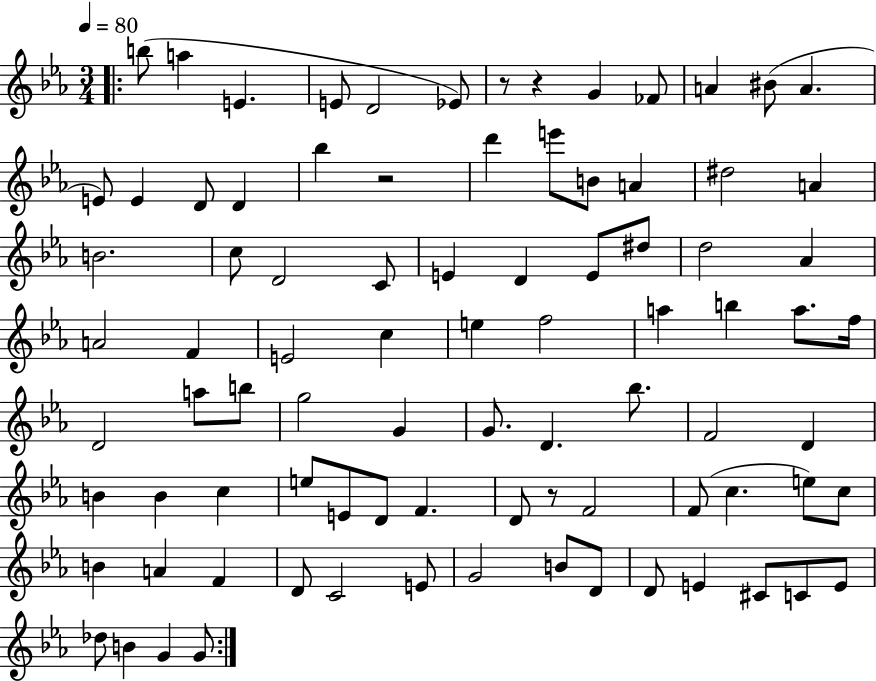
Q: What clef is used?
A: treble